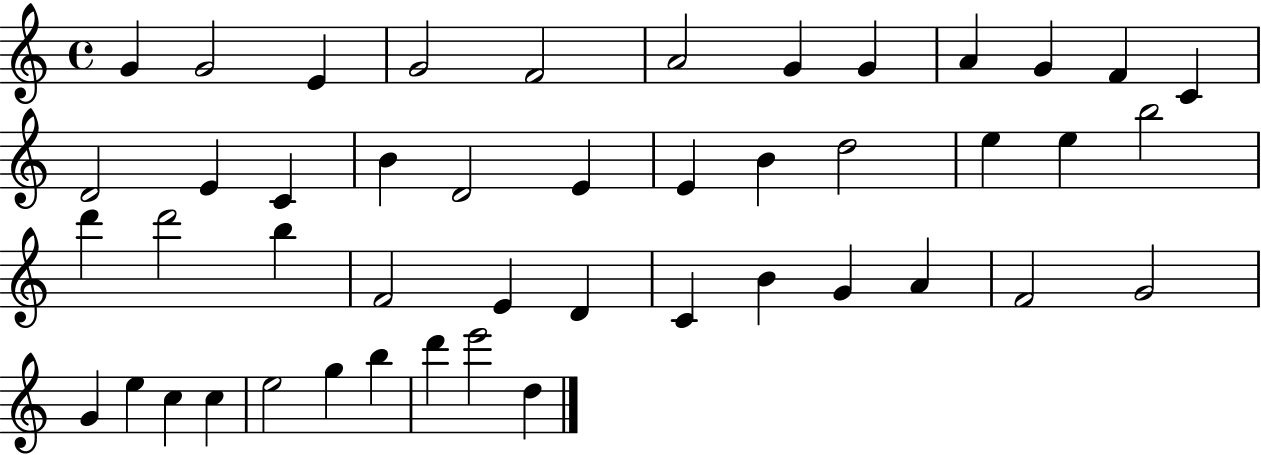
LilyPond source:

{
  \clef treble
  \time 4/4
  \defaultTimeSignature
  \key c \major
  g'4 g'2 e'4 | g'2 f'2 | a'2 g'4 g'4 | a'4 g'4 f'4 c'4 | \break d'2 e'4 c'4 | b'4 d'2 e'4 | e'4 b'4 d''2 | e''4 e''4 b''2 | \break d'''4 d'''2 b''4 | f'2 e'4 d'4 | c'4 b'4 g'4 a'4 | f'2 g'2 | \break g'4 e''4 c''4 c''4 | e''2 g''4 b''4 | d'''4 e'''2 d''4 | \bar "|."
}